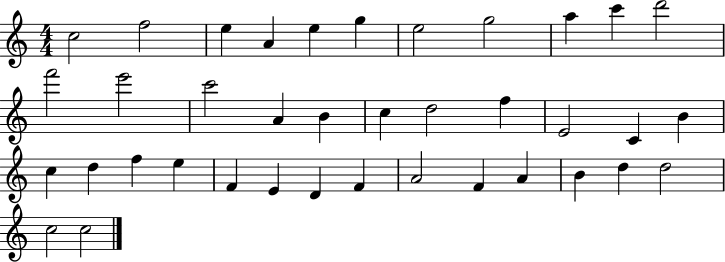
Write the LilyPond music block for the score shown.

{
  \clef treble
  \numericTimeSignature
  \time 4/4
  \key c \major
  c''2 f''2 | e''4 a'4 e''4 g''4 | e''2 g''2 | a''4 c'''4 d'''2 | \break f'''2 e'''2 | c'''2 a'4 b'4 | c''4 d''2 f''4 | e'2 c'4 b'4 | \break c''4 d''4 f''4 e''4 | f'4 e'4 d'4 f'4 | a'2 f'4 a'4 | b'4 d''4 d''2 | \break c''2 c''2 | \bar "|."
}